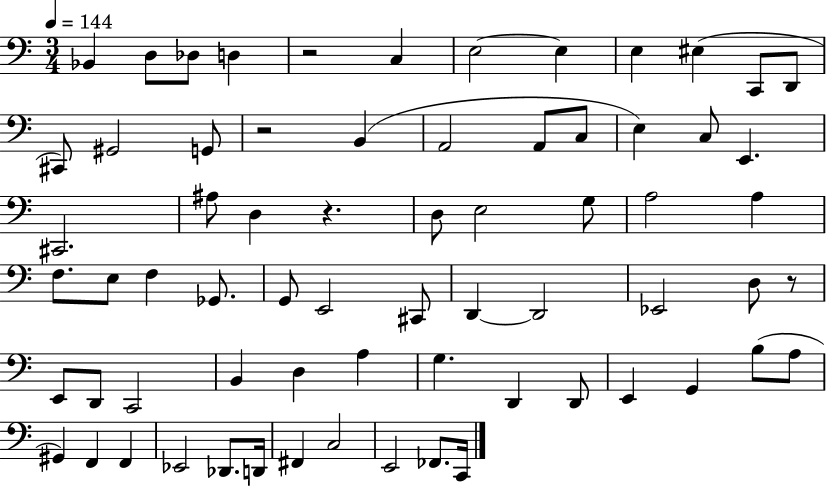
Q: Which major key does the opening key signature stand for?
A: C major